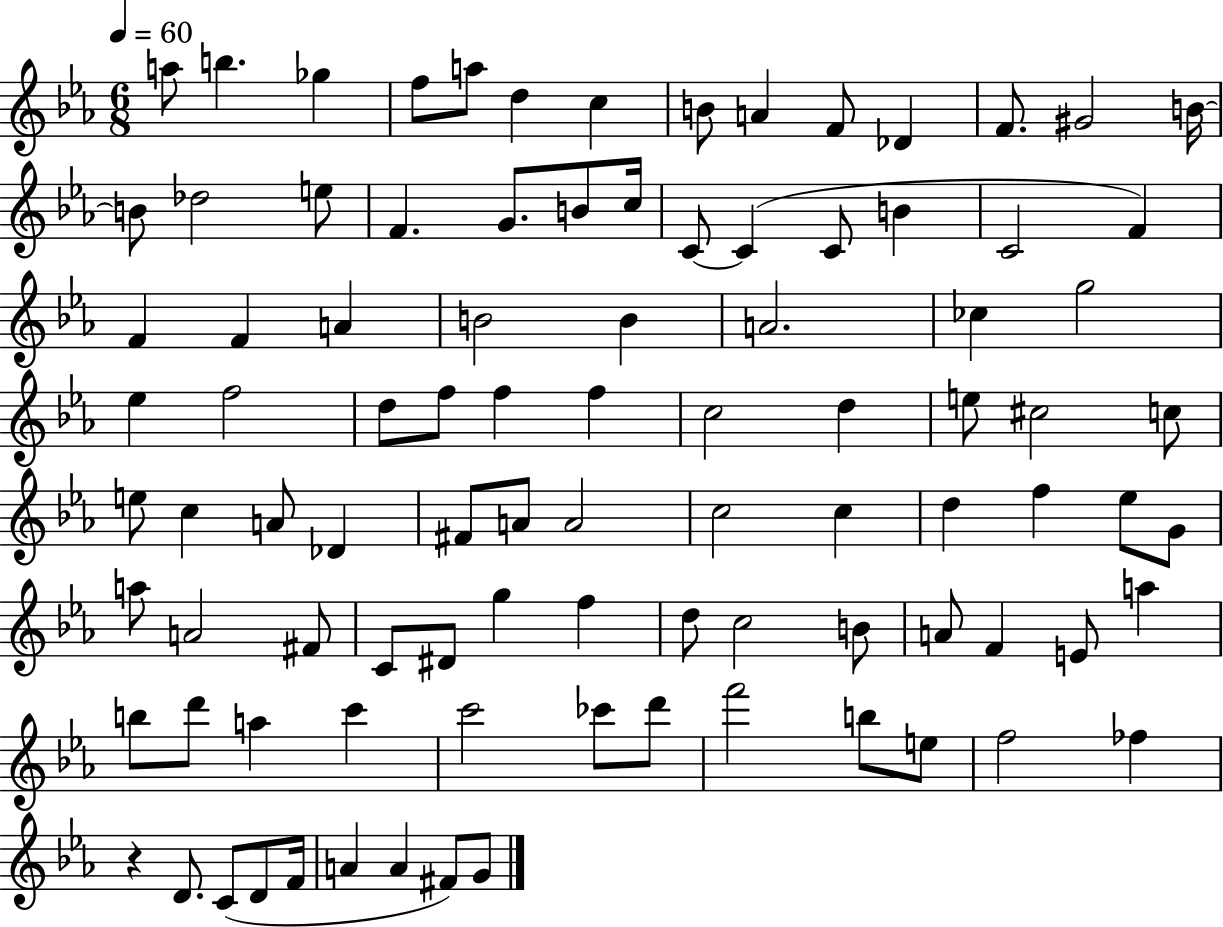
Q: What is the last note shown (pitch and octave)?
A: G4